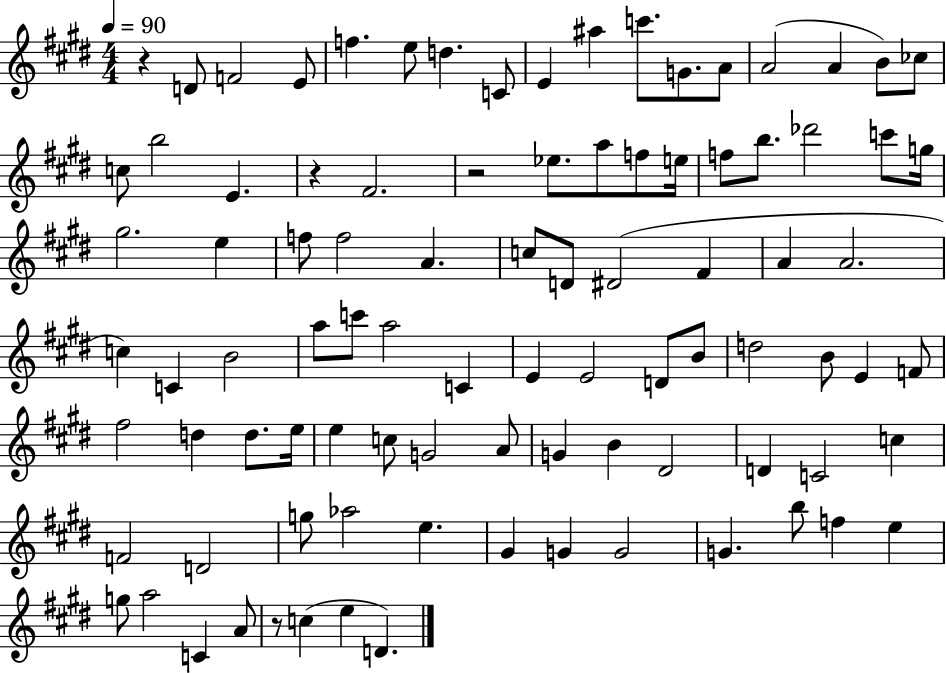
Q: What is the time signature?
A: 4/4